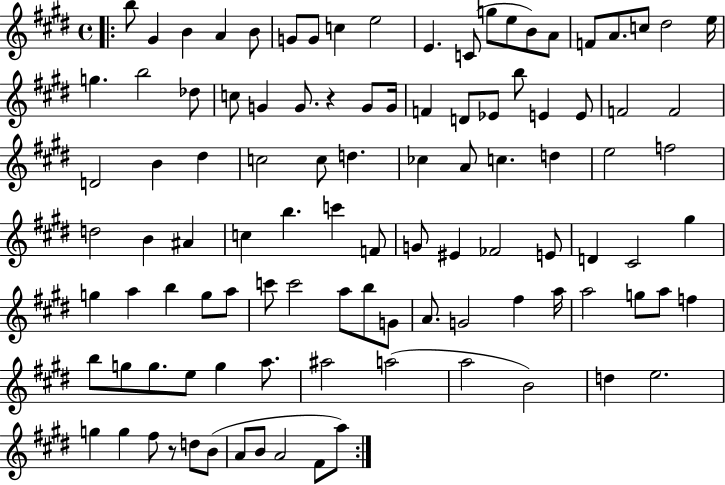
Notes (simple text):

B5/e G#4/q B4/q A4/q B4/e G4/e G4/e C5/q E5/h E4/q. C4/e G5/e E5/e B4/e A4/e F4/e A4/e. C5/e D#5/h E5/s G5/q. B5/h Db5/e C5/e G4/q G4/e. R/q G4/e G4/s F4/q D4/e Eb4/e B5/e E4/q E4/e F4/h F4/h D4/h B4/q D#5/q C5/h C5/e D5/q. Cb5/q A4/e C5/q. D5/q E5/h F5/h D5/h B4/q A#4/q C5/q B5/q. C6/q F4/e G4/e E#4/q Fb4/h E4/e D4/q C#4/h G#5/q G5/q A5/q B5/q G5/e A5/e C6/e C6/h A5/e B5/e G4/e A4/e. G4/h F#5/q A5/s A5/h G5/e A5/e F5/q B5/e G5/e G5/e. E5/e G5/q A5/e. A#5/h A5/h A5/h B4/h D5/q E5/h. G5/q G5/q F#5/e R/e D5/e B4/e A4/e B4/e A4/h F#4/e A5/e